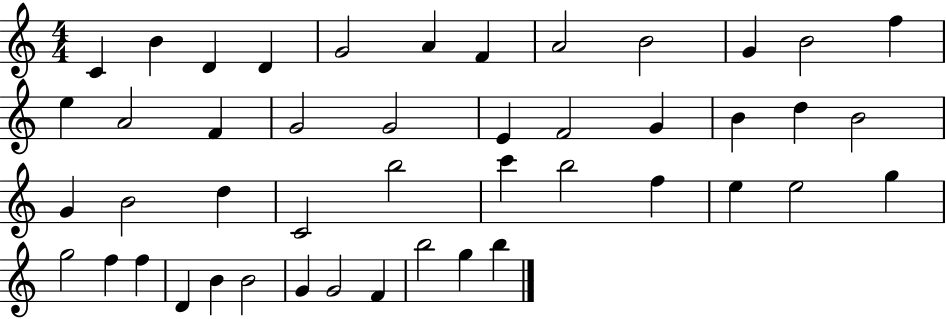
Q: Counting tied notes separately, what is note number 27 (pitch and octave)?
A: C4